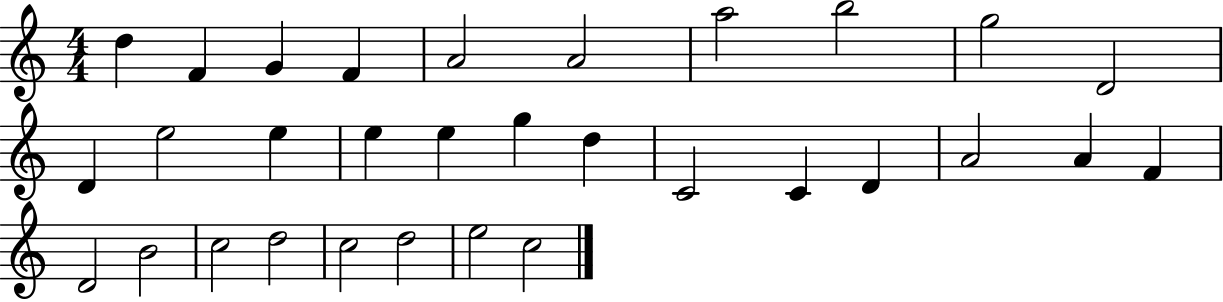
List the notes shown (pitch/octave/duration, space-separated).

D5/q F4/q G4/q F4/q A4/h A4/h A5/h B5/h G5/h D4/h D4/q E5/h E5/q E5/q E5/q G5/q D5/q C4/h C4/q D4/q A4/h A4/q F4/q D4/h B4/h C5/h D5/h C5/h D5/h E5/h C5/h